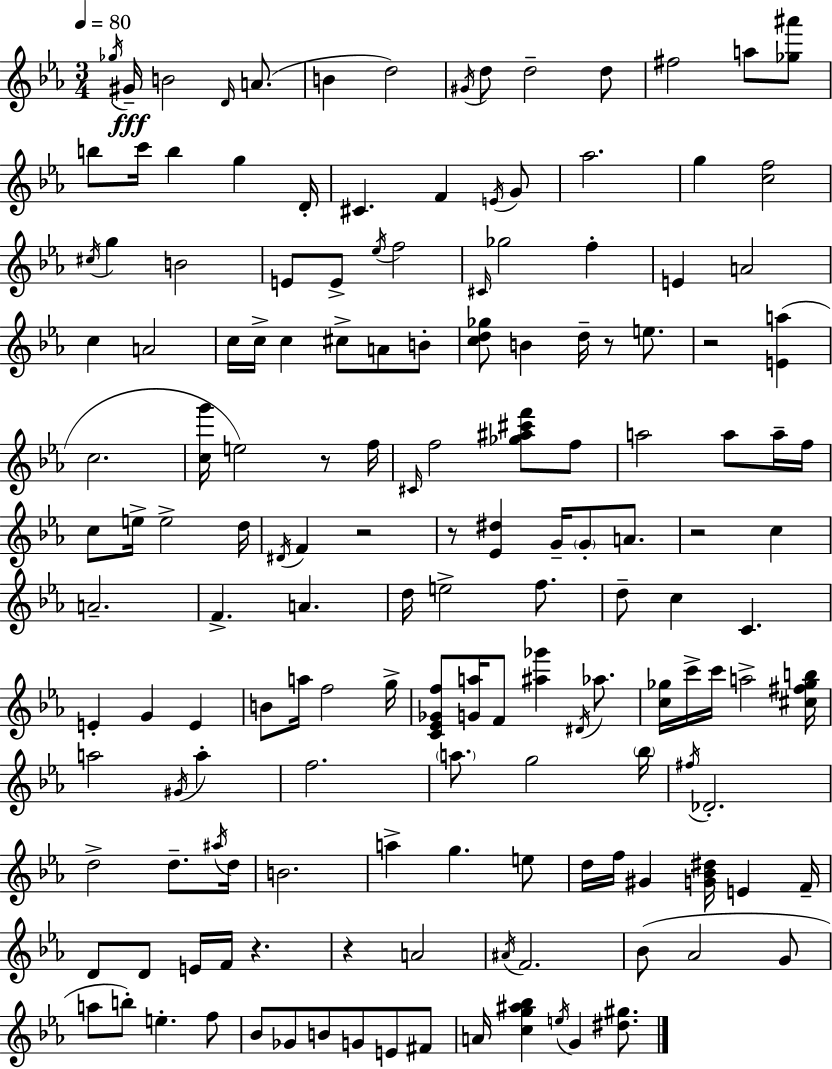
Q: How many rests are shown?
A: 8